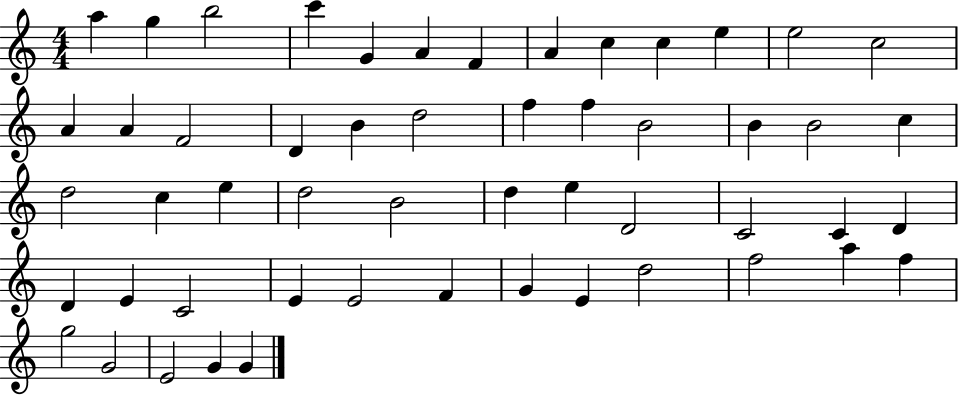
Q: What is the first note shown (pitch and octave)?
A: A5